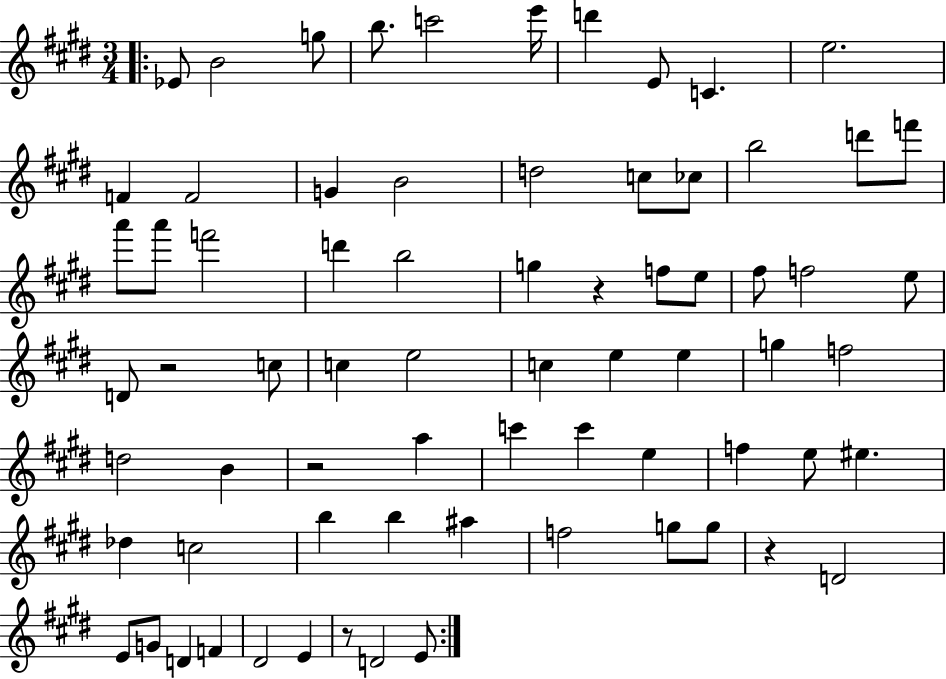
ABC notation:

X:1
T:
M:3/4
L:1/8
K:E
|: _E B4 =g | b3/2 =c'4 e'/2 | =d'2 E =C3 | e6 |
=F2 =F4 | =G2 B4 | =d4 =c _c | b4 =d' =f' |
a' a' =f'4 | =d'2 b4 | =g2 z2 =f e | f =f4 e |
=D z4 =c | =c2 e4 | =c2 e2 e2 | =g2 =f4 |
=d4 B2 | z4 a2 | =c'2 =c'2 e2 | =f2 e ^e3 |
_d2 =c4 | b2 b2 ^a2 | =f4 =g =g | z2 =D4 |
E =G =D2 =F2 | D4 E2 | z =D4 E :|